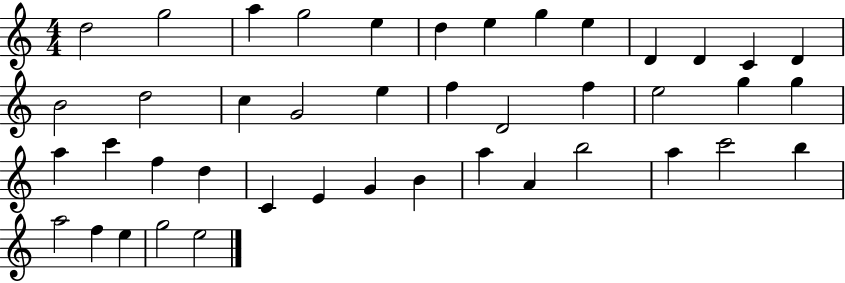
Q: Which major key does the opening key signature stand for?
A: C major